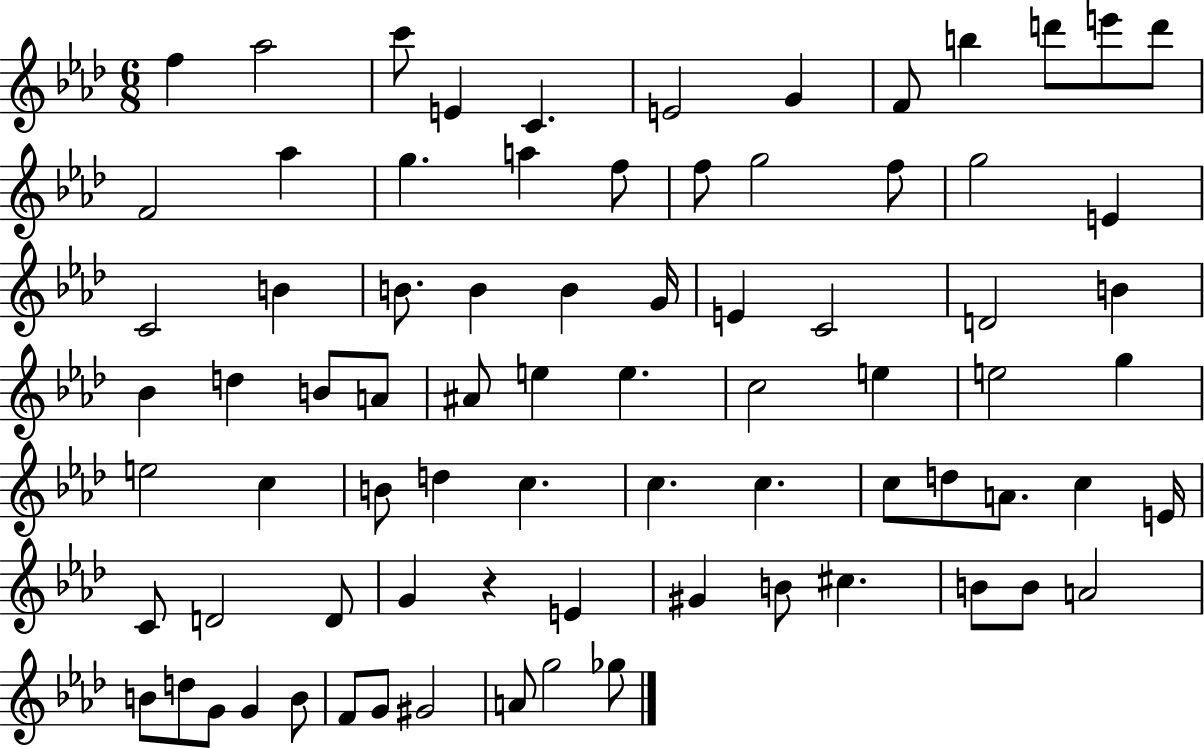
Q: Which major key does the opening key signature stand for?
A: Ab major